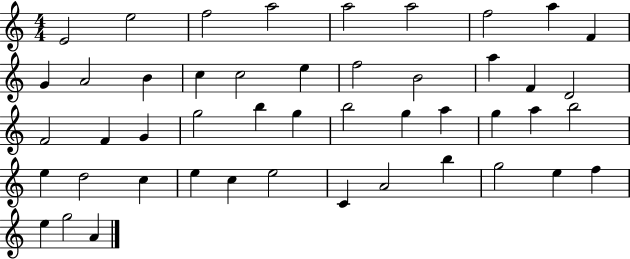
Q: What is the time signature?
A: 4/4